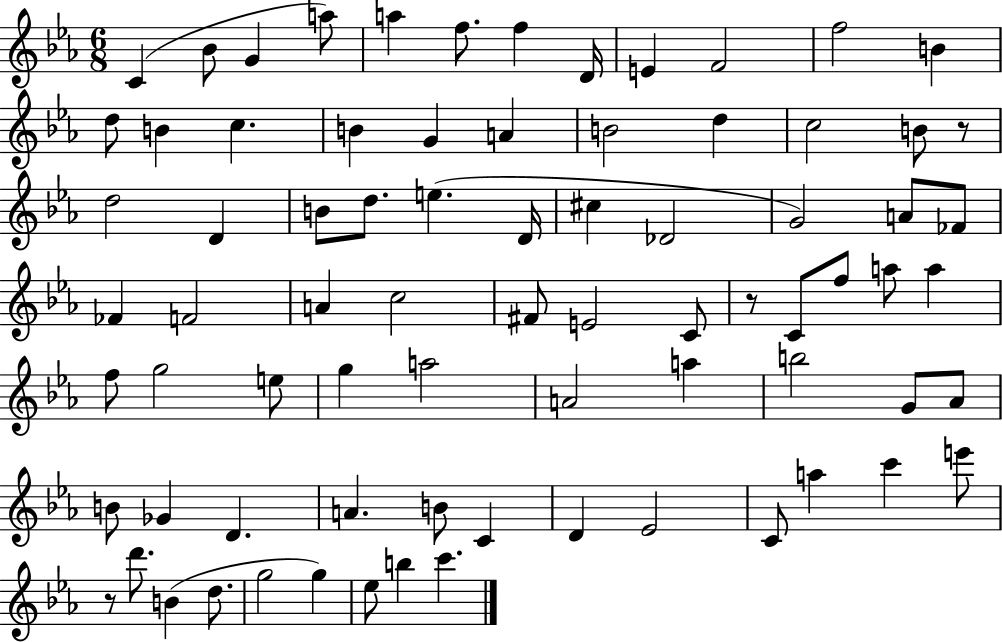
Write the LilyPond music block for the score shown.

{
  \clef treble
  \numericTimeSignature
  \time 6/8
  \key ees \major
  c'4( bes'8 g'4 a''8) | a''4 f''8. f''4 d'16 | e'4 f'2 | f''2 b'4 | \break d''8 b'4 c''4. | b'4 g'4 a'4 | b'2 d''4 | c''2 b'8 r8 | \break d''2 d'4 | b'8 d''8. e''4.( d'16 | cis''4 des'2 | g'2) a'8 fes'8 | \break fes'4 f'2 | a'4 c''2 | fis'8 e'2 c'8 | r8 c'8 f''8 a''8 a''4 | \break f''8 g''2 e''8 | g''4 a''2 | a'2 a''4 | b''2 g'8 aes'8 | \break b'8 ges'4 d'4. | a'4. b'8 c'4 | d'4 ees'2 | c'8 a''4 c'''4 e'''8 | \break r8 d'''8. b'4( d''8. | g''2 g''4) | ees''8 b''4 c'''4. | \bar "|."
}